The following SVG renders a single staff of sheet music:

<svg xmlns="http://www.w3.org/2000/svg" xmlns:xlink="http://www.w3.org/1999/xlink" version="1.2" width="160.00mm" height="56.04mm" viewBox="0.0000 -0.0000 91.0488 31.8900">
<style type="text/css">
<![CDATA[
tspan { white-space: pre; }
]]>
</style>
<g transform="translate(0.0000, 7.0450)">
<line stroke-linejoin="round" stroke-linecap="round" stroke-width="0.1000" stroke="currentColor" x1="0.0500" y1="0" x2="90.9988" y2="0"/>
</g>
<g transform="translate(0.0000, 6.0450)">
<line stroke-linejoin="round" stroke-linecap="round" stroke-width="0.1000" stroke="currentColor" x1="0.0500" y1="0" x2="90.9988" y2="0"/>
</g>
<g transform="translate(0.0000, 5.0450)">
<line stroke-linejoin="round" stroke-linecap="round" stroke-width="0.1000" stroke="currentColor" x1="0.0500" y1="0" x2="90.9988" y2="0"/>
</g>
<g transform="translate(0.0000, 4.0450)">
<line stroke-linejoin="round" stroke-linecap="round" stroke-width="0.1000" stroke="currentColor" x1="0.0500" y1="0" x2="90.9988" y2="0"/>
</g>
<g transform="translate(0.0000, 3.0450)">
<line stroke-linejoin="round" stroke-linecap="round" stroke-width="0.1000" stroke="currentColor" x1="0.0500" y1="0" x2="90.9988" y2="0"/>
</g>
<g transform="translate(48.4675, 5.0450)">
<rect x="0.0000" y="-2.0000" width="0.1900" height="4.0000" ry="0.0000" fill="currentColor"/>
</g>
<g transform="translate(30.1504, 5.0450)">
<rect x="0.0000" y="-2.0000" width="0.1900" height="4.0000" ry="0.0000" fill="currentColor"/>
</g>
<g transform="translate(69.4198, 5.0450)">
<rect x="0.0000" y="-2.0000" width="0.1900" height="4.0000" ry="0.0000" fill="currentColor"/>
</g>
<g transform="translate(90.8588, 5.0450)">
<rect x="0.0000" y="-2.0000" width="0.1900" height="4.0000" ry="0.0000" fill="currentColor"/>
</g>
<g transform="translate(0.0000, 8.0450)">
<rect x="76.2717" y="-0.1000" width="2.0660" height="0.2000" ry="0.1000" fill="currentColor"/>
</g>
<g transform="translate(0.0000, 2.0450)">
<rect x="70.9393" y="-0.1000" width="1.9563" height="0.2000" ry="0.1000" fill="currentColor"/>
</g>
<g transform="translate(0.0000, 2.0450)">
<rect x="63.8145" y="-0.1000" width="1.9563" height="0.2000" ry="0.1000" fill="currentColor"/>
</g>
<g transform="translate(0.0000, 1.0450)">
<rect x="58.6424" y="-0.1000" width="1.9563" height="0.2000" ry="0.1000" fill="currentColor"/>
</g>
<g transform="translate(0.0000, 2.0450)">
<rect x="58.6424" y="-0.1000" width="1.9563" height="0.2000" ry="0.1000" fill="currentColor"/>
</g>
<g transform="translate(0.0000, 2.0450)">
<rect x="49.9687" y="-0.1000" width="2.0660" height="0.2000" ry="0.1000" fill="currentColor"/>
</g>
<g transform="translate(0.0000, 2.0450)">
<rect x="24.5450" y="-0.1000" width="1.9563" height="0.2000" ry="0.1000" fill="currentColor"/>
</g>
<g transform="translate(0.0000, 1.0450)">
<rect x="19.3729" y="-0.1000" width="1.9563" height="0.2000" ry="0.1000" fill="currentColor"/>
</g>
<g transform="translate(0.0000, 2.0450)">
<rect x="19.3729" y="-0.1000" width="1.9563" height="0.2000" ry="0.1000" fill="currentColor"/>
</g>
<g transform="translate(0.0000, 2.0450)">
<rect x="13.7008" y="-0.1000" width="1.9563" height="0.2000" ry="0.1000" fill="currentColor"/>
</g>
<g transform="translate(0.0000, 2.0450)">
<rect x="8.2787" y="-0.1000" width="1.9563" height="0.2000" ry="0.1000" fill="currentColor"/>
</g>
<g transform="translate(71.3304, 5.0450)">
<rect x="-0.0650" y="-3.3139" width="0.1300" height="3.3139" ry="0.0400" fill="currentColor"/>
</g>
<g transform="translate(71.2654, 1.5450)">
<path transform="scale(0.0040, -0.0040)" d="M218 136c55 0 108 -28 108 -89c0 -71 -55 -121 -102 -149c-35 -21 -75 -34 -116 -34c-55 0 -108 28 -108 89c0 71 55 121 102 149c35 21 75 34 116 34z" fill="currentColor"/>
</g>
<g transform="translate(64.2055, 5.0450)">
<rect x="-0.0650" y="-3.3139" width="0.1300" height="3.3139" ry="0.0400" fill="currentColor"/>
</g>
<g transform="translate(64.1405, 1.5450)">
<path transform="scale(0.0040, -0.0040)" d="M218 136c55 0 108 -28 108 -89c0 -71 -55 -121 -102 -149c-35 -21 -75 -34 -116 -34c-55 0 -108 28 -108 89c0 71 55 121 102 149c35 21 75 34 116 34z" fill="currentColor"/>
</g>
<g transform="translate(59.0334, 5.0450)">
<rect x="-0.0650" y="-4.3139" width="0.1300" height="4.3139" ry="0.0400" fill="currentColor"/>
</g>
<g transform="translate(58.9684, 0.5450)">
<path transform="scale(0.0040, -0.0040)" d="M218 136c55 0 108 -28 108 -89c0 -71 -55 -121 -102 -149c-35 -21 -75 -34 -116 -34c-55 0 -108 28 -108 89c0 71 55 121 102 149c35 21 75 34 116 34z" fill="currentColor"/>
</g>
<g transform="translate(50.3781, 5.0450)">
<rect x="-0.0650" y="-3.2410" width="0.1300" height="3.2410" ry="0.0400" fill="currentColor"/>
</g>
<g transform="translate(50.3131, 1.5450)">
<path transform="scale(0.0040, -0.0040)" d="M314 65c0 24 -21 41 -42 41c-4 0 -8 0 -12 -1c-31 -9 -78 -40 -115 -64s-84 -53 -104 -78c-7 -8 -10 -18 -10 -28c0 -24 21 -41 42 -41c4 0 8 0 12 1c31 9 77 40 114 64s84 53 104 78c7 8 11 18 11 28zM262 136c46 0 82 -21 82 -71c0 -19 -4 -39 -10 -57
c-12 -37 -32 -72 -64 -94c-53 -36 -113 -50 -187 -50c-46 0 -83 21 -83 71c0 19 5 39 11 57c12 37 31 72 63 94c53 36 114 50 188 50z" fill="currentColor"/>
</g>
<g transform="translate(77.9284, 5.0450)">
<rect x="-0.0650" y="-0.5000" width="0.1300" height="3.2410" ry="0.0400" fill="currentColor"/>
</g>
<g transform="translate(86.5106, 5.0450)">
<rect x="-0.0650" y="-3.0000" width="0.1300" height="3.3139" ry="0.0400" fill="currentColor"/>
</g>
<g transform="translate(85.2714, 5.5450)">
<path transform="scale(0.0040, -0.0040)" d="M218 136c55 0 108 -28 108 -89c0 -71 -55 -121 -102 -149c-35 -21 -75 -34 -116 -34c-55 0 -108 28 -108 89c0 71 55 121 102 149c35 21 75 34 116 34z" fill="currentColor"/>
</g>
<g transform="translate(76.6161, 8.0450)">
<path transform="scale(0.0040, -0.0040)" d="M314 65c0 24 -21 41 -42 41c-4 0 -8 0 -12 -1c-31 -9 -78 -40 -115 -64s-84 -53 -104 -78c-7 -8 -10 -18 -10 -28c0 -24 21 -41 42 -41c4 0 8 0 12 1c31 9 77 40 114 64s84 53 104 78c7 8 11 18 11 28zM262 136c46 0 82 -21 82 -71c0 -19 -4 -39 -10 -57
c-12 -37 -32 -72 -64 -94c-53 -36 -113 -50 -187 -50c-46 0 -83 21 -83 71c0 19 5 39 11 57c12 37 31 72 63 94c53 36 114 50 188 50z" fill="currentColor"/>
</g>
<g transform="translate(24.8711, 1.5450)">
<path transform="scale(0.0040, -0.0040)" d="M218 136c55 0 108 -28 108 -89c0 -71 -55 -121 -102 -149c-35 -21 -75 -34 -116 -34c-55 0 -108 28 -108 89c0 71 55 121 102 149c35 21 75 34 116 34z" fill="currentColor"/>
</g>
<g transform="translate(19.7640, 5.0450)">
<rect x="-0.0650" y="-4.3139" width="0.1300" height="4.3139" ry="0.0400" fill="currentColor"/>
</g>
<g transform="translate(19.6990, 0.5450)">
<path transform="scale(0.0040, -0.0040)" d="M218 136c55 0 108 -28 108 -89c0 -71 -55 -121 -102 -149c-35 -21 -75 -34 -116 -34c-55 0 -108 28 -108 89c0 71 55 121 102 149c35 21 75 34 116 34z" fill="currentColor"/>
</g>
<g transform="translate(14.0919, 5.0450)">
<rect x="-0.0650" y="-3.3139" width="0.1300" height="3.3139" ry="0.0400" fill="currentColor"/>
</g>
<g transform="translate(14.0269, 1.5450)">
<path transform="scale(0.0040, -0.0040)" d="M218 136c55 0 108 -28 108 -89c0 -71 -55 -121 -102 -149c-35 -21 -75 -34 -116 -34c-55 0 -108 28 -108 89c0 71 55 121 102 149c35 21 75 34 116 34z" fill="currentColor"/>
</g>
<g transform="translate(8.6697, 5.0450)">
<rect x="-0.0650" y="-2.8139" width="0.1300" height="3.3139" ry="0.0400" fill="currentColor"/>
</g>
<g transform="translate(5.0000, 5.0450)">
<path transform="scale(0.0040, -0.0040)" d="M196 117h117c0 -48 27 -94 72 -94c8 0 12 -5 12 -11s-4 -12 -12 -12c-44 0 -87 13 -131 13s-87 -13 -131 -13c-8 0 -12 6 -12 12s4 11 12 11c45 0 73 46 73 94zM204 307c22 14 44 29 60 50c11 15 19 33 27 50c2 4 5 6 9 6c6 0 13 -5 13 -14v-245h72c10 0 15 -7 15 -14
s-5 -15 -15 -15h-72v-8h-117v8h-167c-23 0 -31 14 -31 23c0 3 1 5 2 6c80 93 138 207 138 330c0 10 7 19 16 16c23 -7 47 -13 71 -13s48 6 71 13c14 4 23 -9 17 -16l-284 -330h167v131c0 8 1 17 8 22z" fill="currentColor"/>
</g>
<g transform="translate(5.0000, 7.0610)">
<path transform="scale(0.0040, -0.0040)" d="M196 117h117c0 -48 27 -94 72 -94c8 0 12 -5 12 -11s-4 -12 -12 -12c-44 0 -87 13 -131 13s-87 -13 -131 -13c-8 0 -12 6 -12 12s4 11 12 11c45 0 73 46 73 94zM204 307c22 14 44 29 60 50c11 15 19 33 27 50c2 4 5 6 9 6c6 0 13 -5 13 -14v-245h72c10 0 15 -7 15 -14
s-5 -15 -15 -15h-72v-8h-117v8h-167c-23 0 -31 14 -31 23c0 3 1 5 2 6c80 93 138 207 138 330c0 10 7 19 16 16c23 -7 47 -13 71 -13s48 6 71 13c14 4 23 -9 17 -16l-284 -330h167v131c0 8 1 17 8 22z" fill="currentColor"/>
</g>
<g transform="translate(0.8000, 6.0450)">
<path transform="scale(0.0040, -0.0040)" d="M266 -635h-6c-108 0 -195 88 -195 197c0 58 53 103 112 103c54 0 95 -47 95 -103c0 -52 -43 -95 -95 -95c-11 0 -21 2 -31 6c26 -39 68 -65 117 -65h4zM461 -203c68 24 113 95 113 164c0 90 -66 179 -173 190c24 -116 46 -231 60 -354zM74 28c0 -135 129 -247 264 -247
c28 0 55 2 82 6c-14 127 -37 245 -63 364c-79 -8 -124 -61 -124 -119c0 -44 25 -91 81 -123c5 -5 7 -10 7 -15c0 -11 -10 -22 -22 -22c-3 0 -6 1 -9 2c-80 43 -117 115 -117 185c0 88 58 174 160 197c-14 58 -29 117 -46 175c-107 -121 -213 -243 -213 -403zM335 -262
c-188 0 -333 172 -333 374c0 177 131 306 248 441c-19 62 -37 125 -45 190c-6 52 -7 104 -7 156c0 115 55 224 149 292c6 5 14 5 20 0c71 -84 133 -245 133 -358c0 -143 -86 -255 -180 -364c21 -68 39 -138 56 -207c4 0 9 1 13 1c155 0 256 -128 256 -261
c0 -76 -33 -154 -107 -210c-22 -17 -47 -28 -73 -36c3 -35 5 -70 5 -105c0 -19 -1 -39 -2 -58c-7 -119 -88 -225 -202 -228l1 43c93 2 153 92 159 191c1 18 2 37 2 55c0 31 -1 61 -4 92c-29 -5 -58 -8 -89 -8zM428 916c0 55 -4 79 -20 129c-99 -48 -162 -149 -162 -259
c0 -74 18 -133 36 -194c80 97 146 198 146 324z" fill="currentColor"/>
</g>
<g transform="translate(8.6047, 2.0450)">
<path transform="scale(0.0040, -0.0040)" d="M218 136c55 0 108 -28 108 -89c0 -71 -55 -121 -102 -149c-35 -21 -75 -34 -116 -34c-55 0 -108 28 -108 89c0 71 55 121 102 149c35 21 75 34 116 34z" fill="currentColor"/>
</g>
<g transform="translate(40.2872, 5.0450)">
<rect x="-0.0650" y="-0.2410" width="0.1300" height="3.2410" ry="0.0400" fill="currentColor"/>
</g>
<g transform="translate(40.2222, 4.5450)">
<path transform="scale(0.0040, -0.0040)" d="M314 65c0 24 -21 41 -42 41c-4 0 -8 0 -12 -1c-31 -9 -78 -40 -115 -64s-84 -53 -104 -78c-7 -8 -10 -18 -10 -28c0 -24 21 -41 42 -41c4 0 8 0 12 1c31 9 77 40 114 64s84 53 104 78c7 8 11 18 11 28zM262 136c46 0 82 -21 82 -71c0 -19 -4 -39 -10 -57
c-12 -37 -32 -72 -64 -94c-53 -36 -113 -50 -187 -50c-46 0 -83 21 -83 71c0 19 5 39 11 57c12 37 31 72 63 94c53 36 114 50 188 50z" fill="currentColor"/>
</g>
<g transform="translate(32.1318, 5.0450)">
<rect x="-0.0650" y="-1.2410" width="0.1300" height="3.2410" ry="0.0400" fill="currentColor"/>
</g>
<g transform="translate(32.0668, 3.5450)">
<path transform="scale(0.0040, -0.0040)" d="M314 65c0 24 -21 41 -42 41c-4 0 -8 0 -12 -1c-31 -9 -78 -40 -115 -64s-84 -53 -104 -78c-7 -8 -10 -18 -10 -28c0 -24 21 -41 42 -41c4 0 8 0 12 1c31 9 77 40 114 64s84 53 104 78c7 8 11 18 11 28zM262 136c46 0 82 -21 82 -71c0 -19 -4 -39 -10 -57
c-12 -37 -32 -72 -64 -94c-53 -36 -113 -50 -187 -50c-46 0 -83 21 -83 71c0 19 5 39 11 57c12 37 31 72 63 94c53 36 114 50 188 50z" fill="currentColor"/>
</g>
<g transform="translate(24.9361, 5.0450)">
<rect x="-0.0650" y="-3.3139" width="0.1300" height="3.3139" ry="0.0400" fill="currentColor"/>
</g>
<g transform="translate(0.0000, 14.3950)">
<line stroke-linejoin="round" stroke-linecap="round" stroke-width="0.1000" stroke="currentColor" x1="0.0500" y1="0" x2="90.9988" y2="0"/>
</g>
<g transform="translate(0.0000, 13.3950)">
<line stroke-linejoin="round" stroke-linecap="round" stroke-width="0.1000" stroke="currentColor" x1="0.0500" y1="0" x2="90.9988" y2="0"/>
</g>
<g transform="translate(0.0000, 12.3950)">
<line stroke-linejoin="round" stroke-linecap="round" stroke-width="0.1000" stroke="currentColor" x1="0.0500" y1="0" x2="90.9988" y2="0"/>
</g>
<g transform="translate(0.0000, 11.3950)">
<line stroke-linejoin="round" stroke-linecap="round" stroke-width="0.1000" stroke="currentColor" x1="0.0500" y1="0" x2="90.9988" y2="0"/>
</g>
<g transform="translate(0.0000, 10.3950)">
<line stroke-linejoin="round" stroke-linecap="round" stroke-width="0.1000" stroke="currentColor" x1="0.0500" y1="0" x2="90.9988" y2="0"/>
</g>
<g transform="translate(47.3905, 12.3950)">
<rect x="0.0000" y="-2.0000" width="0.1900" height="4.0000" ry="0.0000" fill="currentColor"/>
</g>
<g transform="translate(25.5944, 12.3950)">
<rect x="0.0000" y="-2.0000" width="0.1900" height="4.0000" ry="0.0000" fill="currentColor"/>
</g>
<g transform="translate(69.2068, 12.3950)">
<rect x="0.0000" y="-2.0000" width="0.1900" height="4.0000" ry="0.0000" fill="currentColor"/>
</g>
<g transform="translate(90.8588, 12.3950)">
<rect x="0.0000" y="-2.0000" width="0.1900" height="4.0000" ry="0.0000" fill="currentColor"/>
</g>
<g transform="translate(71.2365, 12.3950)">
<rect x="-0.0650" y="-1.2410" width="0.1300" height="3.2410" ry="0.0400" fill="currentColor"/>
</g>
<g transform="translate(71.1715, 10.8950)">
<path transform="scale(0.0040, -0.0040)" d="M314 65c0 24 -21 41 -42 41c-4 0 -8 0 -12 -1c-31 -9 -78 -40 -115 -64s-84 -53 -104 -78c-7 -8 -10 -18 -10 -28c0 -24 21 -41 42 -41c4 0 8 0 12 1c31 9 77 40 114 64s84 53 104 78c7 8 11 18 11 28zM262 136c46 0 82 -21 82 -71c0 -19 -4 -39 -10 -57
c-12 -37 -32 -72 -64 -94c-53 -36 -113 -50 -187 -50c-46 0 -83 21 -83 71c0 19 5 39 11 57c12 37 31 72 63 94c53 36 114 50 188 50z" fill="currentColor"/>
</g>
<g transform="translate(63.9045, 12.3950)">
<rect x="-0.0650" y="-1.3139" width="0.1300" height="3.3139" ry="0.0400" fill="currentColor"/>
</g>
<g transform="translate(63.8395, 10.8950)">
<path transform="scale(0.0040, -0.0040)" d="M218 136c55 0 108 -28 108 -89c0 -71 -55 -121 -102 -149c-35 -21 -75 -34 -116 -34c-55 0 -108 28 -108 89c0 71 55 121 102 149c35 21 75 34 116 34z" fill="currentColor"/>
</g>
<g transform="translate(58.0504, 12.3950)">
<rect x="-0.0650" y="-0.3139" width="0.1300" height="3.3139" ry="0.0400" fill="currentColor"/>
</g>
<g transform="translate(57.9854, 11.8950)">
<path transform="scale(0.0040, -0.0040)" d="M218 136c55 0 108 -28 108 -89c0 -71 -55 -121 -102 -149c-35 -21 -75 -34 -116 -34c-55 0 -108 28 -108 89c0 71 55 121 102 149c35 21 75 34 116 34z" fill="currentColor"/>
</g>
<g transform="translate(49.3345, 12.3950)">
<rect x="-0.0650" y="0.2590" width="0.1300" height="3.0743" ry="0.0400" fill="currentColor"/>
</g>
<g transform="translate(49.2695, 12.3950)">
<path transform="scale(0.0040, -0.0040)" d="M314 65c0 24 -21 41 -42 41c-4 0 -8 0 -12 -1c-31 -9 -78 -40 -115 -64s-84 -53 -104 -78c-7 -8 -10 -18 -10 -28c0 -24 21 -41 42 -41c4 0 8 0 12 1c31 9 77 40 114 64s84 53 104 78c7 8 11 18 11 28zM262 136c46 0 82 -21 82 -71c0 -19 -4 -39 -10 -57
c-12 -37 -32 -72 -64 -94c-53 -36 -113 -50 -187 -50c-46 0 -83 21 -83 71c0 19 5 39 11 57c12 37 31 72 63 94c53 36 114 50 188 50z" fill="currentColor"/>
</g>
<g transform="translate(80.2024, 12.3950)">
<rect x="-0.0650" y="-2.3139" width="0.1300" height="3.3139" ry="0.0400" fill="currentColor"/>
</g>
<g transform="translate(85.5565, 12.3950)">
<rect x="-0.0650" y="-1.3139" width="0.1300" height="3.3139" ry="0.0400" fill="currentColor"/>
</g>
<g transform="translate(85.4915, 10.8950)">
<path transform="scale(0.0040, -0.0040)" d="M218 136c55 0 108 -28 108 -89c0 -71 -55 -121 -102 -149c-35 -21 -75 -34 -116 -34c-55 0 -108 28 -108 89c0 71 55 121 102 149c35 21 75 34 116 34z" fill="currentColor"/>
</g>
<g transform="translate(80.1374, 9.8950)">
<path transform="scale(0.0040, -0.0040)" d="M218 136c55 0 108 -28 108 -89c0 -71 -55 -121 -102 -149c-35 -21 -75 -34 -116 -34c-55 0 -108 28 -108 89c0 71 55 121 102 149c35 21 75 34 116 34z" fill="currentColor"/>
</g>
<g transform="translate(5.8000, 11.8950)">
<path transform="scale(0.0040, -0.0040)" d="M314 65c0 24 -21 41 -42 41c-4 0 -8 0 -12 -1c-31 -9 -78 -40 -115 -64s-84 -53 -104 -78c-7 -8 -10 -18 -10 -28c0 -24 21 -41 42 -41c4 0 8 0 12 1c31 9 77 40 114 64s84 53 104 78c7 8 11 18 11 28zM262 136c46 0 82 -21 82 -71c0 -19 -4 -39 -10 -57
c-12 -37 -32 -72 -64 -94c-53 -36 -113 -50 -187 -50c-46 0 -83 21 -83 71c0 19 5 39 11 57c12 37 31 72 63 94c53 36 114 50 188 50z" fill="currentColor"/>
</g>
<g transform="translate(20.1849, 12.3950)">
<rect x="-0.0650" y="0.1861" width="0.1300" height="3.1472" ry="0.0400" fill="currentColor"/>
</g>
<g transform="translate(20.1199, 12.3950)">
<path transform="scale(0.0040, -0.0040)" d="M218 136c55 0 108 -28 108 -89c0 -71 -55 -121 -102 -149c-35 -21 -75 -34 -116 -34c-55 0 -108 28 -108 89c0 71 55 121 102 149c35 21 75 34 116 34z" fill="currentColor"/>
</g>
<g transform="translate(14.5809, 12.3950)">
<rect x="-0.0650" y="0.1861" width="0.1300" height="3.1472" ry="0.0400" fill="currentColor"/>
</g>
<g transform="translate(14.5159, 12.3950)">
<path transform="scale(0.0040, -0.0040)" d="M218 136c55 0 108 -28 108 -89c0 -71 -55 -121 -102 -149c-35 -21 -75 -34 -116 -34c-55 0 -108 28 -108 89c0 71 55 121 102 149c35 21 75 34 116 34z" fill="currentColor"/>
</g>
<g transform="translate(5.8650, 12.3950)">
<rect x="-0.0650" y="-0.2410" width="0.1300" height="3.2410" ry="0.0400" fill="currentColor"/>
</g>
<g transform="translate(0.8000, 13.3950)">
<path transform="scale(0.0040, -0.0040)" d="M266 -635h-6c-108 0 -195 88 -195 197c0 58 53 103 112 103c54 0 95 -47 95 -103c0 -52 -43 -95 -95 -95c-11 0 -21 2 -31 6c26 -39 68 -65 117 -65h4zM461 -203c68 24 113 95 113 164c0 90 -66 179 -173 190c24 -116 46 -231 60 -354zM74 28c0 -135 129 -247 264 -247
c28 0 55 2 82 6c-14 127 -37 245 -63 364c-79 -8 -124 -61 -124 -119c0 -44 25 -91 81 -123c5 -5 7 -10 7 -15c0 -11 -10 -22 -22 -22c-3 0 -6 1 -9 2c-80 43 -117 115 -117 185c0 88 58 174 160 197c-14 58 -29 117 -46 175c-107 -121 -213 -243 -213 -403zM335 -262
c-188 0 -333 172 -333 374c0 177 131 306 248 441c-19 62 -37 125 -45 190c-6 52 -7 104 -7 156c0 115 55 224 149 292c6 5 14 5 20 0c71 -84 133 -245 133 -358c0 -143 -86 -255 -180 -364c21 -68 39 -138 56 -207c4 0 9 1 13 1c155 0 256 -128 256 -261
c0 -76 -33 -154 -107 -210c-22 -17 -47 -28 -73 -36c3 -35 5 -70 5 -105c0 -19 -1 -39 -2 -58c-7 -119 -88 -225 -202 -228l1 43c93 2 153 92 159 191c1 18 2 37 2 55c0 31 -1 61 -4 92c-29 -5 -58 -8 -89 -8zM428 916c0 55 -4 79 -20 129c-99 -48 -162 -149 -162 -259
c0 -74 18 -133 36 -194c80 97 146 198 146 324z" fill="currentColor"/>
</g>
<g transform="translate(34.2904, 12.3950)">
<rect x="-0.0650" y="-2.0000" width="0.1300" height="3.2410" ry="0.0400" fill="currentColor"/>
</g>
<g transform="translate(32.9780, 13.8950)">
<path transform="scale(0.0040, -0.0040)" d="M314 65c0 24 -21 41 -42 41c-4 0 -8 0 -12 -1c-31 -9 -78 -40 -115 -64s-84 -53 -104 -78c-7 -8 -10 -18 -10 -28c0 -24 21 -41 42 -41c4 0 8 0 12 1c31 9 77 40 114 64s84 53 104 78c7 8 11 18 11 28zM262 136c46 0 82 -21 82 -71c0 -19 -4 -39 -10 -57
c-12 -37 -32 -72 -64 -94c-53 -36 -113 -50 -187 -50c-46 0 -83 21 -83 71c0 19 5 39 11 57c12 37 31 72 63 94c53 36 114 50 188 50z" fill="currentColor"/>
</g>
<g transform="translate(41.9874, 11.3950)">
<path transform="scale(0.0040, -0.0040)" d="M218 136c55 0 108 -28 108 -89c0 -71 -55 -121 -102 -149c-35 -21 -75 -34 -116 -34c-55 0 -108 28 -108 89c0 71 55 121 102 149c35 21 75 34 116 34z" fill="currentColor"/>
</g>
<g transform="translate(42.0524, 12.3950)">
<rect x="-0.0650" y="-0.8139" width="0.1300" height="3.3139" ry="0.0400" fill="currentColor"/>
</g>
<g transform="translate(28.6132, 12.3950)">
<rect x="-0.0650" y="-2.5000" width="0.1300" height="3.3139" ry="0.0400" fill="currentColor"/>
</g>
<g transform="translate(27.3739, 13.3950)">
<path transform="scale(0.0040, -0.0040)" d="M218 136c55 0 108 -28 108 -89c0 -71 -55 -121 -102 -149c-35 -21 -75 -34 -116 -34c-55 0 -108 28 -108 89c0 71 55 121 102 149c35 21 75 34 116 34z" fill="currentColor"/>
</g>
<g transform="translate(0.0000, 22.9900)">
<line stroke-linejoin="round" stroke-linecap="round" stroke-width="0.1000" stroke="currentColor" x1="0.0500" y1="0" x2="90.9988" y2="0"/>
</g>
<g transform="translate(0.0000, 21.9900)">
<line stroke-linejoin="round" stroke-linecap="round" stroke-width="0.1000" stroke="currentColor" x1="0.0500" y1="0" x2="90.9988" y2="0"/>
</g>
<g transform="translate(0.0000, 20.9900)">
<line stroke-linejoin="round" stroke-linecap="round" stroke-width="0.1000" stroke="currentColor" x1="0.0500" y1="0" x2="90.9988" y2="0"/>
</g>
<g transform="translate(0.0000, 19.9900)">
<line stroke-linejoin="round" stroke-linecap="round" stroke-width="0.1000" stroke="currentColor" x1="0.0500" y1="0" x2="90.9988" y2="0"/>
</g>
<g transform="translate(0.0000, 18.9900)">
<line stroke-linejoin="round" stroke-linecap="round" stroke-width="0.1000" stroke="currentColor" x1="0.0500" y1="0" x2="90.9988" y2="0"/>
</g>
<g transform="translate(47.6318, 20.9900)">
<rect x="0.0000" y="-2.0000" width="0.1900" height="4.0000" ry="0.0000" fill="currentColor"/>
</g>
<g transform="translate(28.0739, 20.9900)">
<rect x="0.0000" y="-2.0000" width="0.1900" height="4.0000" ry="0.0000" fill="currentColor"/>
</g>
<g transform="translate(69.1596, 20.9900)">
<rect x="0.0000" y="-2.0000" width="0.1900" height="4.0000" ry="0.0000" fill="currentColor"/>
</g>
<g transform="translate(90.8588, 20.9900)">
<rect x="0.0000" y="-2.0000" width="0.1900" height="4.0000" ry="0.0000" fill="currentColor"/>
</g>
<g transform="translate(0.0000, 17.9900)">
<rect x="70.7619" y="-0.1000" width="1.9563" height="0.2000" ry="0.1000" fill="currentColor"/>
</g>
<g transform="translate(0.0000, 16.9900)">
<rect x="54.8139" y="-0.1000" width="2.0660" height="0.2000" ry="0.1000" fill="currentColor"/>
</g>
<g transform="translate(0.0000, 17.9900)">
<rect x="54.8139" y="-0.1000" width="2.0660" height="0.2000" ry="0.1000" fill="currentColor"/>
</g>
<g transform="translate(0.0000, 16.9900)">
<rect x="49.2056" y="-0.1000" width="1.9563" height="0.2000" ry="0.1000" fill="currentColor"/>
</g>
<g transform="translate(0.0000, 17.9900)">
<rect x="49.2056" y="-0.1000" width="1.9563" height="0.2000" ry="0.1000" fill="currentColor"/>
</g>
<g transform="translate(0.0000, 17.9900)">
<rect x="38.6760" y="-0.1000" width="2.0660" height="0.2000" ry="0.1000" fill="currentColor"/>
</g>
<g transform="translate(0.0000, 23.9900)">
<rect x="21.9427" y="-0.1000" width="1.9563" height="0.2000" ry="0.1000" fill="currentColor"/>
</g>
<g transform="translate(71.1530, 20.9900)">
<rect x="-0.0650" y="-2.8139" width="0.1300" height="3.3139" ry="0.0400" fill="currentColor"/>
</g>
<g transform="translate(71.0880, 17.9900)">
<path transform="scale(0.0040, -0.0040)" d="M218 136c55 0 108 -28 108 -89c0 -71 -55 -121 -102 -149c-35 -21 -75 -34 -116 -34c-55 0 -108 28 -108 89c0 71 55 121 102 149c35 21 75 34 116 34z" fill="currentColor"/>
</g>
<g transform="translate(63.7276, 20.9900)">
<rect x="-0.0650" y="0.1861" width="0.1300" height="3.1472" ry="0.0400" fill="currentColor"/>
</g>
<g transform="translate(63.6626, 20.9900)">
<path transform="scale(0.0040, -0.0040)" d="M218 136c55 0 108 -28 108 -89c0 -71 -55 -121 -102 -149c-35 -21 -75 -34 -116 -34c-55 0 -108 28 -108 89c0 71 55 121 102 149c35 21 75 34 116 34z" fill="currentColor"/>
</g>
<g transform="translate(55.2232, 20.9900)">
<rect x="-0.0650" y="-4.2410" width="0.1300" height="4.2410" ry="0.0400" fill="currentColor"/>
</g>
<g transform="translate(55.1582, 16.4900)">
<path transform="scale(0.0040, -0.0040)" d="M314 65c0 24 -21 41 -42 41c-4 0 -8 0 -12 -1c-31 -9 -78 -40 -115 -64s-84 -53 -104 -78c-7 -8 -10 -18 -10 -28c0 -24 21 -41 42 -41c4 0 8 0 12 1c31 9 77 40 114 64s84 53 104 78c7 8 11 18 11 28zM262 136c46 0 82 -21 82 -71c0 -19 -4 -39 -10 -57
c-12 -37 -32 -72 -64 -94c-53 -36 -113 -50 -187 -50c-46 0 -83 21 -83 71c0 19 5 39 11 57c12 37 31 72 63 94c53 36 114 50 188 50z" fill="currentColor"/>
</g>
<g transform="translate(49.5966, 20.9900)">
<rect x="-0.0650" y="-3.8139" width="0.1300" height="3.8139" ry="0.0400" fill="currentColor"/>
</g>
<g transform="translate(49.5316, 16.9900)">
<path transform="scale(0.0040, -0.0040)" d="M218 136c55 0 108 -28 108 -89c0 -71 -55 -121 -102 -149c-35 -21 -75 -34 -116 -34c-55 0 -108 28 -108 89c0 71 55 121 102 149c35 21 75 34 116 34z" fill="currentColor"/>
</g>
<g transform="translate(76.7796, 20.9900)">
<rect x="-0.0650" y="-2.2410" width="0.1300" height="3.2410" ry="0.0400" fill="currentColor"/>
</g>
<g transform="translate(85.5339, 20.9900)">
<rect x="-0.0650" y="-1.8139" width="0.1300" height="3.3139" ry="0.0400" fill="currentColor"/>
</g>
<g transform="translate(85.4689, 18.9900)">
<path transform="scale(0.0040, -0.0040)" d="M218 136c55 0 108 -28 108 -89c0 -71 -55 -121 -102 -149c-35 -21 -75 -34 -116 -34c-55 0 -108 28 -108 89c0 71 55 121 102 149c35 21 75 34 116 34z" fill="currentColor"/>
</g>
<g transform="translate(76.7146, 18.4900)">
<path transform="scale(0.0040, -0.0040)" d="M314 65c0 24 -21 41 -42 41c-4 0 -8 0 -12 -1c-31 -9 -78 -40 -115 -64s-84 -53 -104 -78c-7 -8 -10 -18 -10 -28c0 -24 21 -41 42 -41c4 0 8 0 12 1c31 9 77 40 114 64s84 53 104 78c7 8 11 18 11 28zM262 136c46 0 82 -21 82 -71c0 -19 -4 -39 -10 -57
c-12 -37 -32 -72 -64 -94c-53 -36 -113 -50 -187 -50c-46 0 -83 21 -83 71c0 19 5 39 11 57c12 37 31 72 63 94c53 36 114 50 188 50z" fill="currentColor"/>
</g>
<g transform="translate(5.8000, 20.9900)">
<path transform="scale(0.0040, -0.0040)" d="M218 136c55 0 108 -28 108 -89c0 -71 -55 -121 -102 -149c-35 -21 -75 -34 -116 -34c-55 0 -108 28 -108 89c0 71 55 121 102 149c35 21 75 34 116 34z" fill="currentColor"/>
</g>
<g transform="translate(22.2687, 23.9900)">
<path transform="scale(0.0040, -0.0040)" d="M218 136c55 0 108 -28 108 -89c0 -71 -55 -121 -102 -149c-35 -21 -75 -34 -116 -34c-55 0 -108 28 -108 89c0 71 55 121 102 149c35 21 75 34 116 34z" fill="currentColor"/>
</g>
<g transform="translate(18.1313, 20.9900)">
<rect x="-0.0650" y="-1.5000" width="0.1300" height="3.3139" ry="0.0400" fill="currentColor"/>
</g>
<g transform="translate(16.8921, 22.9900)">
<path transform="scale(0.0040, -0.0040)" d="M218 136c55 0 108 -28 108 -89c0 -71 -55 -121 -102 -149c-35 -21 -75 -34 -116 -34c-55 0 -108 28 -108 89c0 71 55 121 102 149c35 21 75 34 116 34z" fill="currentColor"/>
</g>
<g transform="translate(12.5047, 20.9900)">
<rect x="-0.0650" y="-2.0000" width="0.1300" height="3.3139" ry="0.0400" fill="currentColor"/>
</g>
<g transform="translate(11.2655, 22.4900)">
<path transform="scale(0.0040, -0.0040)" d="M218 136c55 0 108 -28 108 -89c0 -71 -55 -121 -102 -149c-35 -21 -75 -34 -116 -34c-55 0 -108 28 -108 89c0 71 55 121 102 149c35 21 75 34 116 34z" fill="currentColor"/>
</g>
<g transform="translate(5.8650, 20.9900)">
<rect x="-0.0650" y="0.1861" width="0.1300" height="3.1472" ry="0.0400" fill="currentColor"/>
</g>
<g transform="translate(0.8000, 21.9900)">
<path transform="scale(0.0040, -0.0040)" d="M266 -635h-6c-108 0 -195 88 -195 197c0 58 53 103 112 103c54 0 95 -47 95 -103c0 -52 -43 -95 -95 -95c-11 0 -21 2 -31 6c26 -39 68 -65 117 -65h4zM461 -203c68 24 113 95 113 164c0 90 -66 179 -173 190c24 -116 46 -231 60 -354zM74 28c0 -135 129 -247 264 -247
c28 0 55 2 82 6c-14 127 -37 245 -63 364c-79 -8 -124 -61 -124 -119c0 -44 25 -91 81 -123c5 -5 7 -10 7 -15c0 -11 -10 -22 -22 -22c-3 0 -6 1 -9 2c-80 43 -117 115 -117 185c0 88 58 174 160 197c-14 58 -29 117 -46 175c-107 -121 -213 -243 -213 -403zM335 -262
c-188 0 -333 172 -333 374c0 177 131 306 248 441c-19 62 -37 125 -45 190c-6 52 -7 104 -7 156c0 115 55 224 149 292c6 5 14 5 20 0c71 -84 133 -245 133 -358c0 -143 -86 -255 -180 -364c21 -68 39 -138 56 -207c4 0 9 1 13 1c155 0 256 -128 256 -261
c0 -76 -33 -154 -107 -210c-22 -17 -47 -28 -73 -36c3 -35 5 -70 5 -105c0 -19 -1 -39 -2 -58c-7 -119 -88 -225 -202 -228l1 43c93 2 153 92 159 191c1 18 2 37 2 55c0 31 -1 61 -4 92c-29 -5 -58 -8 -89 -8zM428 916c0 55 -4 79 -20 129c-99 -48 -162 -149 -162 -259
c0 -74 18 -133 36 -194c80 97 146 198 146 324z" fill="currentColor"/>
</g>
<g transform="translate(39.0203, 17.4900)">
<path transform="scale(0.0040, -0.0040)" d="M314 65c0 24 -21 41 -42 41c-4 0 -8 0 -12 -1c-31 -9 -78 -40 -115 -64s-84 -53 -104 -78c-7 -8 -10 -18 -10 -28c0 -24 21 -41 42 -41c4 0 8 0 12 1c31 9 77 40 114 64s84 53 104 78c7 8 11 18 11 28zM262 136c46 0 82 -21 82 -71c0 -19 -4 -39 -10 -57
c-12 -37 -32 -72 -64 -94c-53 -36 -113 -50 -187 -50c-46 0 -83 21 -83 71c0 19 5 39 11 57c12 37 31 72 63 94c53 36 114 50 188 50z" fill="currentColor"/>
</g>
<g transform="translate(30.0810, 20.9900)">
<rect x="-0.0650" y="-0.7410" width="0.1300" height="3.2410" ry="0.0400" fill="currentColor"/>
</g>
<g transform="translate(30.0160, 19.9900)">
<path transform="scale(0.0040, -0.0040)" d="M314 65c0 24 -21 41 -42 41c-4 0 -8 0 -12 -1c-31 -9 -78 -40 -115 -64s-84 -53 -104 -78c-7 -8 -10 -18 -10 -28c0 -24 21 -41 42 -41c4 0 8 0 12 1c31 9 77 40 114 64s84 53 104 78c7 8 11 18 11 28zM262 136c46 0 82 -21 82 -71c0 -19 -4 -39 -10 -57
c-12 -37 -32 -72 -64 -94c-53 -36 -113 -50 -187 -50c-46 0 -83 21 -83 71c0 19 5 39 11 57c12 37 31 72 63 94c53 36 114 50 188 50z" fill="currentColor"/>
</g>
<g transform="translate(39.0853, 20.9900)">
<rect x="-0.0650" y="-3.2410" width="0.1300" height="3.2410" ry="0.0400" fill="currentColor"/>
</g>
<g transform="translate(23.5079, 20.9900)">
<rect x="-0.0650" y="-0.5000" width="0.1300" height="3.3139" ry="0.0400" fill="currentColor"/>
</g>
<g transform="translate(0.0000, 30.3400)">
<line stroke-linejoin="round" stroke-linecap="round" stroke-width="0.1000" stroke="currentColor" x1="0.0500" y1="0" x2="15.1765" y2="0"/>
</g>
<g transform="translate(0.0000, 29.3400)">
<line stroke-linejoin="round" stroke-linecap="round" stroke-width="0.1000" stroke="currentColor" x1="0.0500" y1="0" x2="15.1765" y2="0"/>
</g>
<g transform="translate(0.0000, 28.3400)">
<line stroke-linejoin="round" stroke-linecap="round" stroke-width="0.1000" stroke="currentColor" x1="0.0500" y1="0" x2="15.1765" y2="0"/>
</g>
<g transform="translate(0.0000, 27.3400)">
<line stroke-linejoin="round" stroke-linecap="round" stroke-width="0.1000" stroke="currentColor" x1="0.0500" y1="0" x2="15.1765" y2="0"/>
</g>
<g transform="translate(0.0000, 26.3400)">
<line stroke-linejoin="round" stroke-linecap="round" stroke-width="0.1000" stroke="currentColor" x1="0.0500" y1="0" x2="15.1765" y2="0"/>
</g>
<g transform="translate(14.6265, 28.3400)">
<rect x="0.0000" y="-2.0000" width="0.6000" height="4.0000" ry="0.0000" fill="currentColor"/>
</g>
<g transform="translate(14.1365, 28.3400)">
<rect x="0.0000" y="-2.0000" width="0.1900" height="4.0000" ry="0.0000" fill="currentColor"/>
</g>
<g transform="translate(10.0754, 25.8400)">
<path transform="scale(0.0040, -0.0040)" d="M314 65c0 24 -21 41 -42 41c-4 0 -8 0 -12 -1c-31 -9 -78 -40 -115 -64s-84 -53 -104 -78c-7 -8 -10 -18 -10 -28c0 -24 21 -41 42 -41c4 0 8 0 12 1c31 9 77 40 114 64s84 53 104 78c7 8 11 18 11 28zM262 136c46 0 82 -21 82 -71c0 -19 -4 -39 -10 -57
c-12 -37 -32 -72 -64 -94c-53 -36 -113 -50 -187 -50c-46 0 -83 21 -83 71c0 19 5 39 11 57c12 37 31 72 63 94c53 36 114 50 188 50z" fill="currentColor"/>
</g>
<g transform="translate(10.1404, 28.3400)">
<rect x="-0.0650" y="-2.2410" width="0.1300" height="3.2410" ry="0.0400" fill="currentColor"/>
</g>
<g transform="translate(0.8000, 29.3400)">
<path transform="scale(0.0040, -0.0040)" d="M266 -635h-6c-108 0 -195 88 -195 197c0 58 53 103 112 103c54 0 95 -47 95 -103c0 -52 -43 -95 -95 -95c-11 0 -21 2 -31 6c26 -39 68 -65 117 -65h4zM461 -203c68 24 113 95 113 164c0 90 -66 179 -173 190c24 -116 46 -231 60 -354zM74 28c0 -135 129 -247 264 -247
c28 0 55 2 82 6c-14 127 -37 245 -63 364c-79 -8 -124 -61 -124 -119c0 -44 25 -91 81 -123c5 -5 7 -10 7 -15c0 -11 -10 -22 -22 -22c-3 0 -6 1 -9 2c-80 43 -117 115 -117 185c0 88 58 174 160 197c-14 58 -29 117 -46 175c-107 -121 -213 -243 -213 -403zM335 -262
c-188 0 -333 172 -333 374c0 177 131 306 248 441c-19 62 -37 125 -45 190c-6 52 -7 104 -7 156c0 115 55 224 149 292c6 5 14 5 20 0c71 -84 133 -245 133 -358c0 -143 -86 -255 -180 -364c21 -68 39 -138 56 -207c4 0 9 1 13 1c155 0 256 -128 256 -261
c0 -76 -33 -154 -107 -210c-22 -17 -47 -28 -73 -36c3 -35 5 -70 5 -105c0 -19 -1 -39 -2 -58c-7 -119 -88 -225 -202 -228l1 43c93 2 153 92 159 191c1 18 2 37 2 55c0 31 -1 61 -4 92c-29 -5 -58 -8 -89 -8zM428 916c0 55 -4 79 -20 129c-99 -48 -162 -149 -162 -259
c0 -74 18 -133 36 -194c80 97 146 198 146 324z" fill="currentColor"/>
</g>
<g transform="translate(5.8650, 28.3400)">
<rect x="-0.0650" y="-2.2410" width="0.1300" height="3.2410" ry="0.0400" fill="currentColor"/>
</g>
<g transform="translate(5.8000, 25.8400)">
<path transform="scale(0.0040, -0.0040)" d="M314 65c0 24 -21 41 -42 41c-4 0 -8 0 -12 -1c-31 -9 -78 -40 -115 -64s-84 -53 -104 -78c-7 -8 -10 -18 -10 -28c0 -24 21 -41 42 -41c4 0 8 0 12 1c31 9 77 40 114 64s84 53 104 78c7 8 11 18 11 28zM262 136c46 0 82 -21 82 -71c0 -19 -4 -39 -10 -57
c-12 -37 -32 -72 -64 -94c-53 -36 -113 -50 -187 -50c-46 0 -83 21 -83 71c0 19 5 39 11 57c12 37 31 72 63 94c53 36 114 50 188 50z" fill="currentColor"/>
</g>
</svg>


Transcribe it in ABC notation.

X:1
T:
M:4/4
L:1/8
K:C
a2 b2 d'2 b2 | e4 c4 | b4 d'2 b2 | b2 C4 A2 |
c4 B2 B2 | G2 F4 d2 | B4 c2 e2 | e4 g2 e2 |
B2 F2 E2 C2 | d4 b4 | c'2 d'4 B2 | a2 g4 f2 |
g4 g4 |]